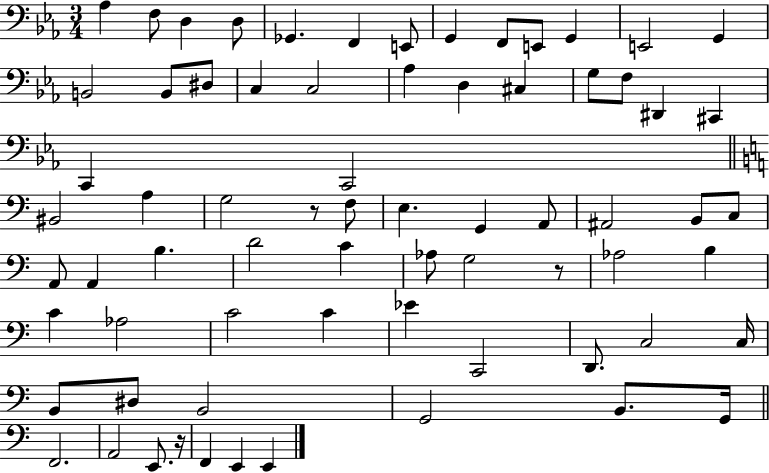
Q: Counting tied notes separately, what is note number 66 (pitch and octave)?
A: E2